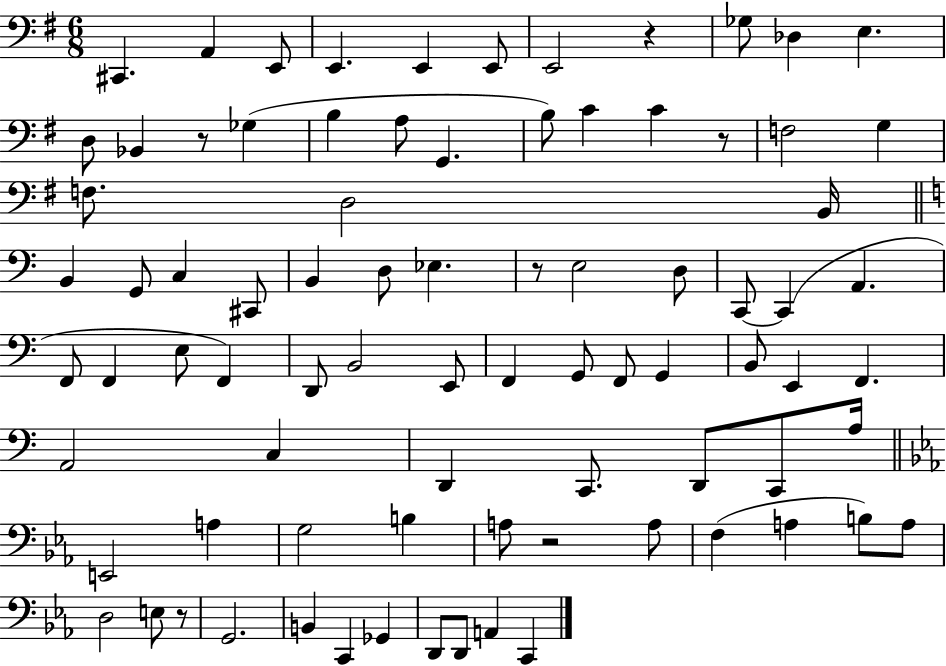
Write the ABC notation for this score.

X:1
T:
M:6/8
L:1/8
K:G clef=bass
^C,,3 A,,2 E,, | E,,3 E,,2 E,, | E,,4 z2 | _G, _D,2 E,3 |
D, _B,,2 z (_G,2 | B,2 A, G,,3 | B,) C2 C2 z | =F,4 G,2 |
=F,3/2 D,4 B,,/2 ||
K:Am clef=bass
B,,2 G,, C,2 ^C,, | B,,2 D, _E,3 | z E,4 D, | C,,- (C,,2 A,,3 |
F,, F,,2 E, F,,2) | D,, B,,4 E,, | F,,2 G,, F,, G,,2 | B,, E,,2 F,,3 |
A,,4 C,2 | D,,2 C,,3/2 D,, C,, A,/2 ||
K:Eb clef=bass
=E,,4 =A,2 | G,4 =B,2 | =A, z4 =A, | (F,2 =A,2 =B,) =A, |
D,4 =E, z | G,,6 | =B,,2 C,,2 _G,,2 | D,, D,, =A,,2 C,,2 |]